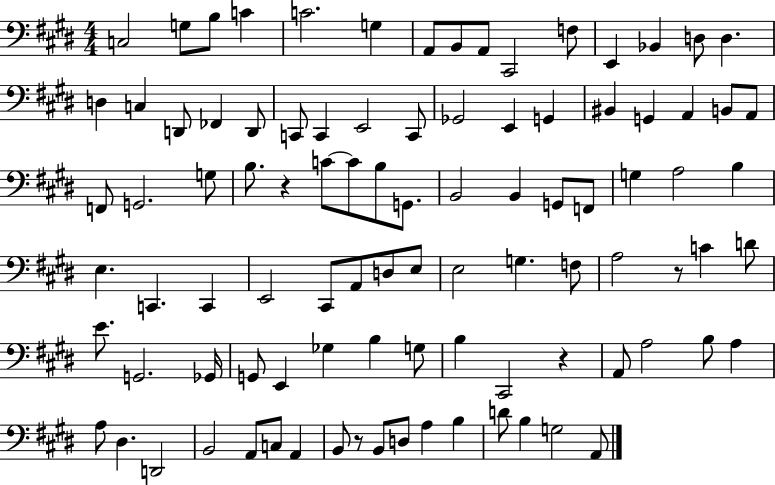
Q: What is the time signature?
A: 4/4